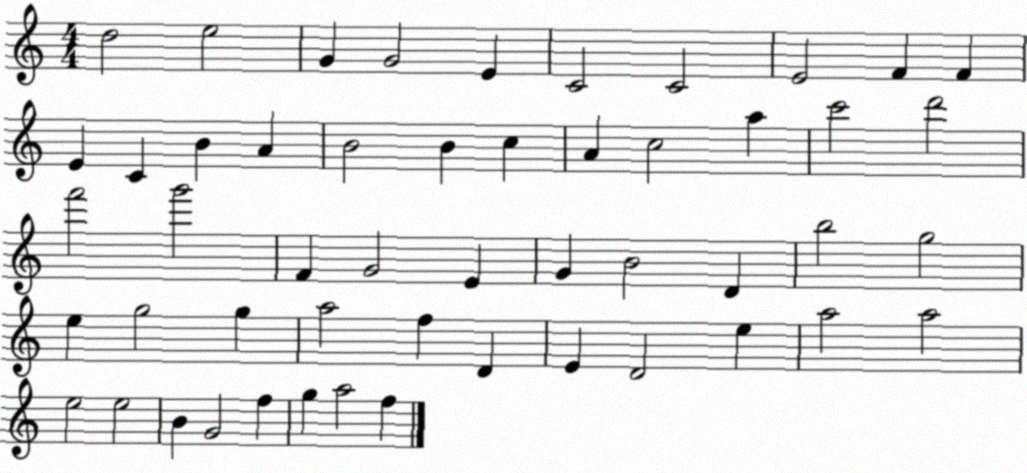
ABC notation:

X:1
T:
M:4/4
L:1/8
K:C
d4 e4 | G2 G4 E2 | C4 C4 | E4 F2 F2 |
E2 C2 B2 A2 | B4 B2 c2 | A2 c4 a2 | c'4 d'4 |
f'4 g'4 | F2 G4 E2 | G2 B4 D2 | b4 g4 |
e2 g4 g2 | a4 f2 D2 | E2 D4 e2 | a4 a4 |
e4 e4 | B2 G4 f2 | g2 a4 f2 |]